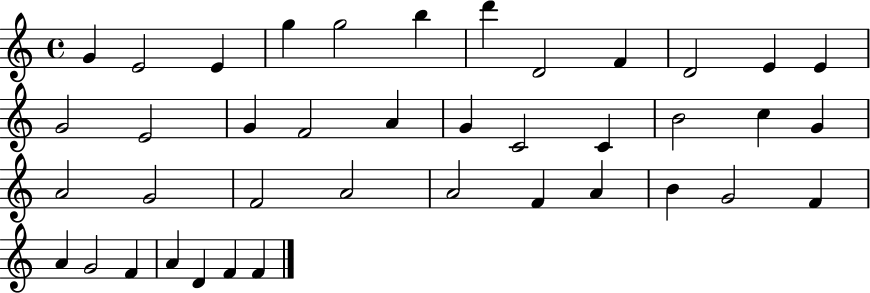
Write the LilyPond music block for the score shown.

{
  \clef treble
  \time 4/4
  \defaultTimeSignature
  \key c \major
  g'4 e'2 e'4 | g''4 g''2 b''4 | d'''4 d'2 f'4 | d'2 e'4 e'4 | \break g'2 e'2 | g'4 f'2 a'4 | g'4 c'2 c'4 | b'2 c''4 g'4 | \break a'2 g'2 | f'2 a'2 | a'2 f'4 a'4 | b'4 g'2 f'4 | \break a'4 g'2 f'4 | a'4 d'4 f'4 f'4 | \bar "|."
}